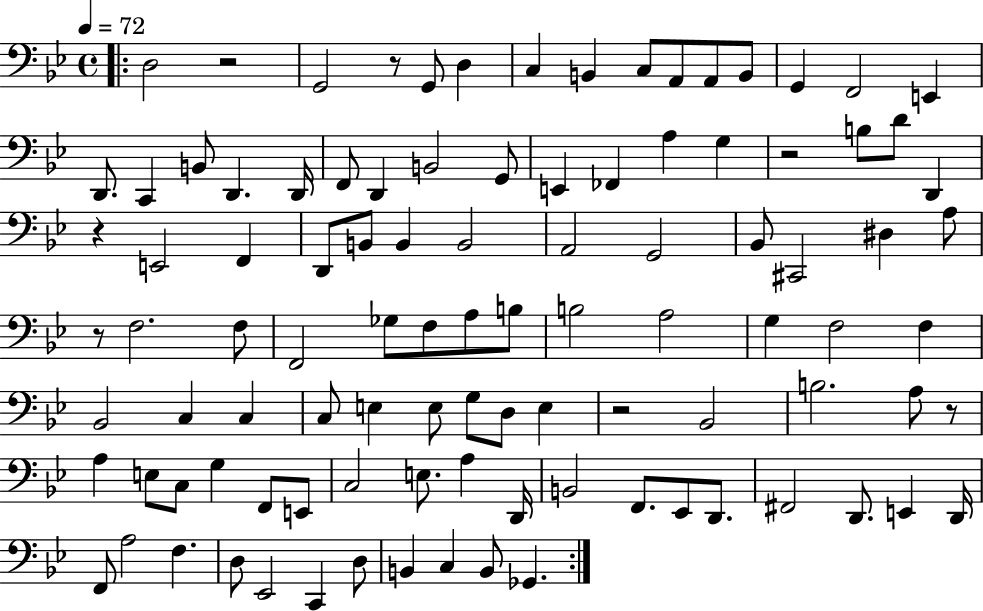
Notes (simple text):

D3/h R/h G2/h R/e G2/e D3/q C3/q B2/q C3/e A2/e A2/e B2/e G2/q F2/h E2/q D2/e. C2/q B2/e D2/q. D2/s F2/e D2/q B2/h G2/e E2/q Fb2/q A3/q G3/q R/h B3/e D4/e D2/q R/q E2/h F2/q D2/e B2/e B2/q B2/h A2/h G2/h Bb2/e C#2/h D#3/q A3/e R/e F3/h. F3/e F2/h Gb3/e F3/e A3/e B3/e B3/h A3/h G3/q F3/h F3/q Bb2/h C3/q C3/q C3/e E3/q E3/e G3/e D3/e E3/q R/h Bb2/h B3/h. A3/e R/e A3/q E3/e C3/e G3/q F2/e E2/e C3/h E3/e. A3/q D2/s B2/h F2/e. Eb2/e D2/e. F#2/h D2/e. E2/q D2/s F2/e A3/h F3/q. D3/e Eb2/h C2/q D3/e B2/q C3/q B2/e Gb2/q.